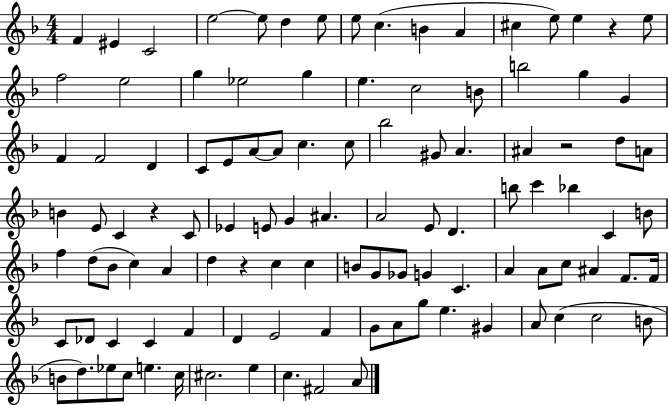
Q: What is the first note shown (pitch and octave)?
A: F4